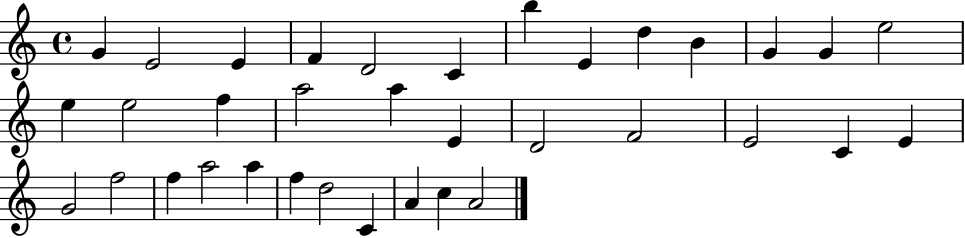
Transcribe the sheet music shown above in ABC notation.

X:1
T:
M:C
L:1/8
K:C
G2 E4 E2 | F2 D4 C2 | b2 E2 d2 B2 | G2 G2 e4 |
e2 e4 f2 | a4 a2 E2 | D4 F4 | E4 C2 E2 |
G4 f4 | f2 a4 a2 | f2 d4 C2 | A2 c2 A4 |]